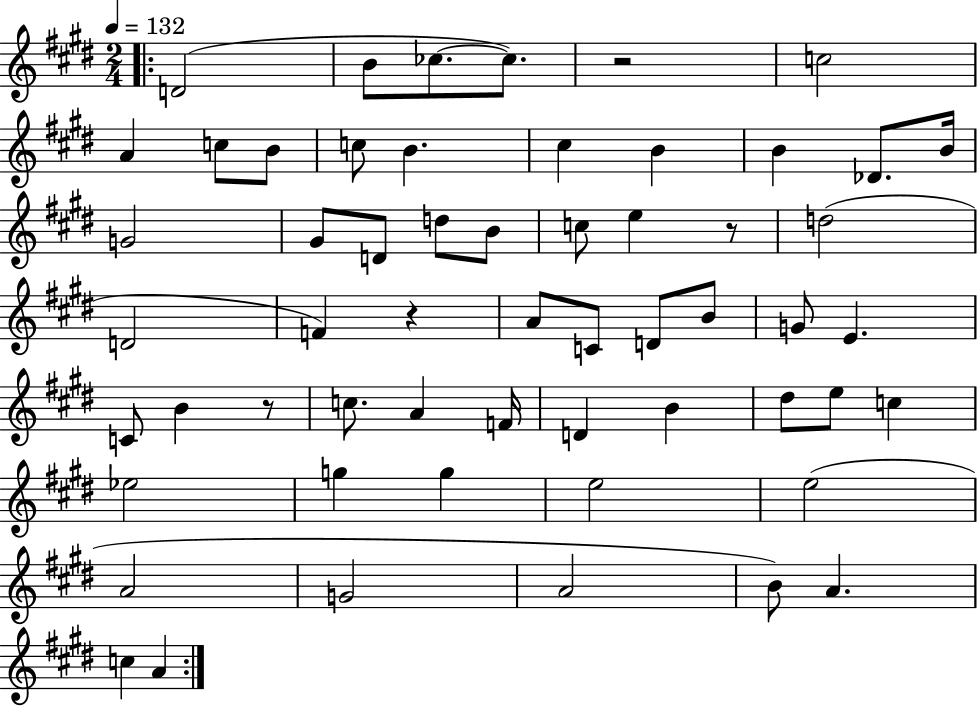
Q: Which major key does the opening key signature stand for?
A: E major